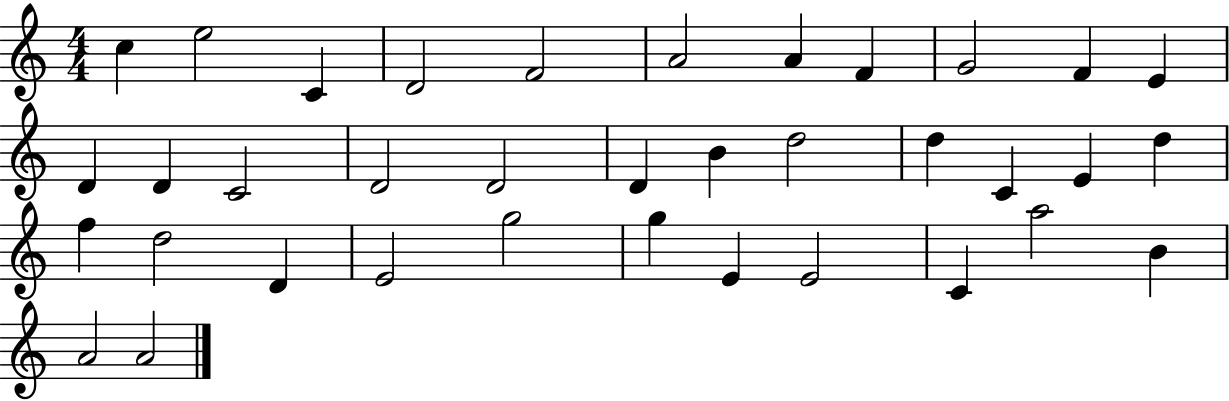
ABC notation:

X:1
T:
M:4/4
L:1/8
K:C
c2 e4 C2 | D4 F4 | A4 A2 F2 | G4 F2 E2 |
D2 D2 C4 | D4 D4 | D2 B2 d4 | d2 C2 E2 d2 |
f2 d4 D2 | E4 g4 | g2 E2 E4 | C2 a4 B2 |
A4 A4 |]